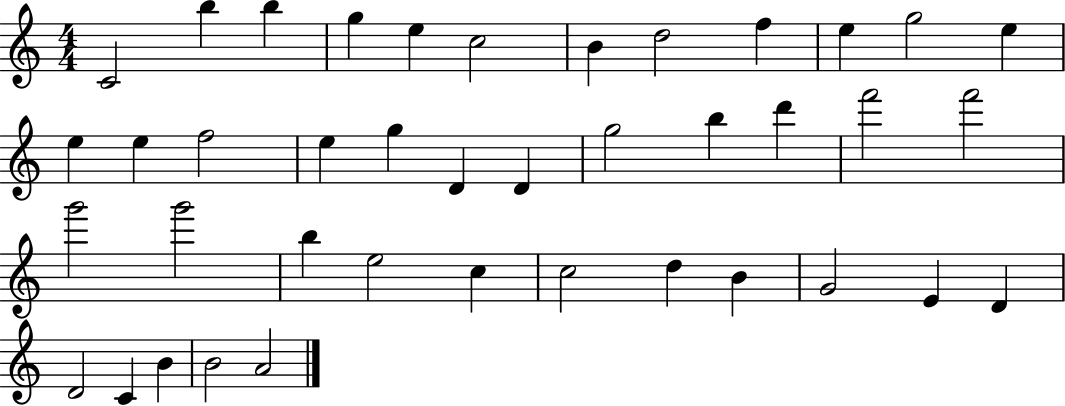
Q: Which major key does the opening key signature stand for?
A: C major